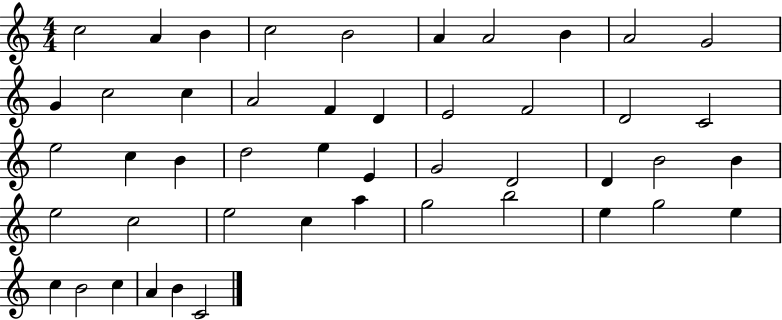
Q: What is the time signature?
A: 4/4